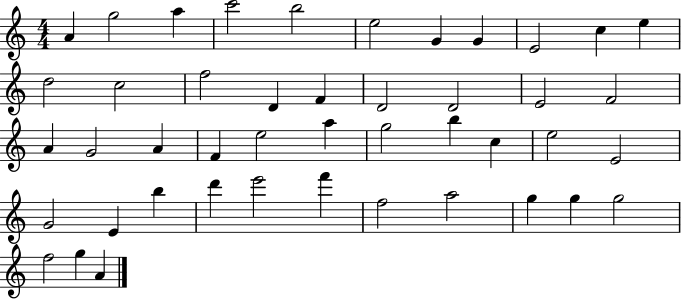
{
  \clef treble
  \numericTimeSignature
  \time 4/4
  \key c \major
  a'4 g''2 a''4 | c'''2 b''2 | e''2 g'4 g'4 | e'2 c''4 e''4 | \break d''2 c''2 | f''2 d'4 f'4 | d'2 d'2 | e'2 f'2 | \break a'4 g'2 a'4 | f'4 e''2 a''4 | g''2 b''4 c''4 | e''2 e'2 | \break g'2 e'4 b''4 | d'''4 e'''2 f'''4 | f''2 a''2 | g''4 g''4 g''2 | \break f''2 g''4 a'4 | \bar "|."
}